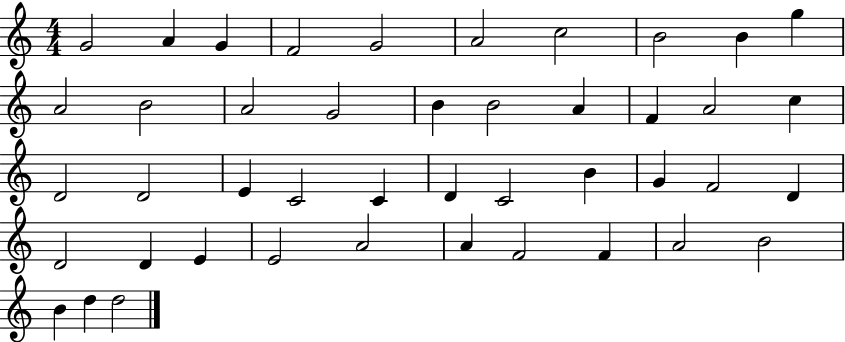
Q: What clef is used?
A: treble